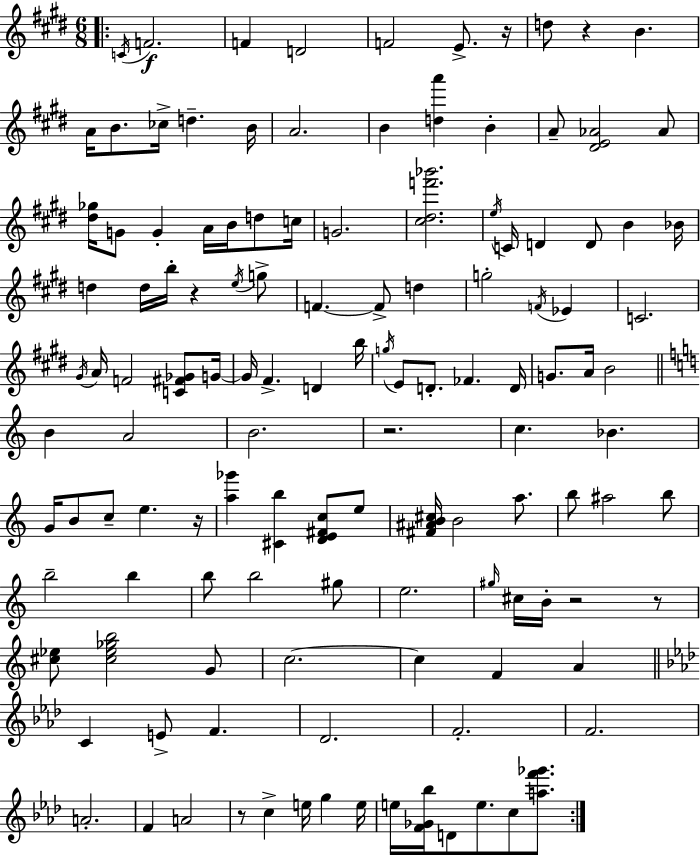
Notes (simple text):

{C4/s} F4/h. F4/q D4/h F4/h E4/e. R/s D5/e R/q B4/q. A4/s B4/e. Cb5/s D5/q. B4/s A4/h. B4/q [D5,A6]/q B4/q A4/e [D#4,E4,Ab4]/h Ab4/e [D#5,Gb5]/s G4/e G4/q A4/s B4/s D5/e C5/s G4/h. [C#5,D#5,F6,Bb6]/h. {E5/s} C4/s D4/q D4/e B4/q Bb4/s D5/q D5/s B5/s R/q {E5/s} G5/e F4/q. F4/e D5/q G5/h {F4/s} Eb4/q C4/h. {G#4/s} A4/s F4/h [C4,F#4,Gb4]/e G4/s G4/s F#4/q. D4/q B5/s {G5/s} E4/e D4/e. Fb4/q. D4/s G4/e. A4/s B4/h B4/q A4/h B4/h. R/h. C5/q. Bb4/q. G4/s B4/e C5/e E5/q. R/s [A5,Gb6]/q [C#4,B5]/q [D4,E4,F#4,C5]/e E5/e [F#4,A#4,B4,C#5]/s B4/h A5/e. B5/e A#5/h B5/e B5/h B5/q B5/e B5/h G#5/e E5/h. {G#5/s} C#5/s B4/s R/h R/e [C#5,Eb5]/e [C#5,Eb5,Gb5,B5]/h G4/e C5/h. C5/q F4/q A4/q C4/q E4/e F4/q. Db4/h. F4/h. F4/h. A4/h. F4/q A4/h R/e C5/q E5/s G5/q E5/s E5/s [F4,Gb4,Bb5]/s D4/e E5/e. C5/e [A5,F6,Gb6]/e.